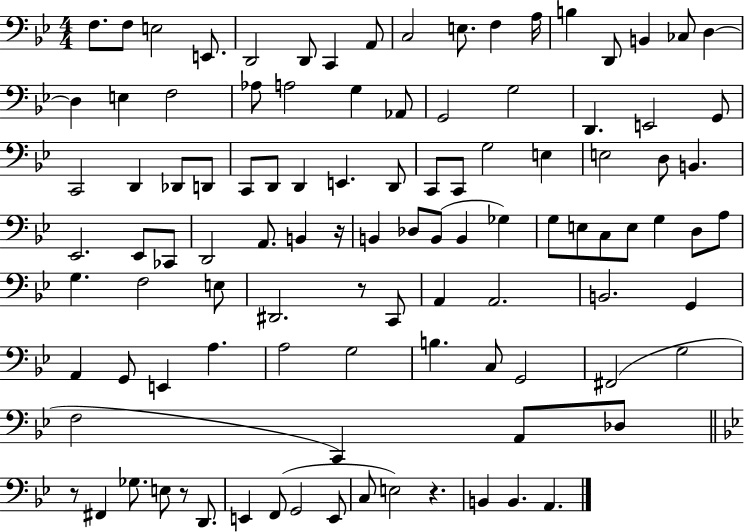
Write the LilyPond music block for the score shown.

{
  \clef bass
  \numericTimeSignature
  \time 4/4
  \key bes \major
  f8. f8 e2 e,8. | d,2 d,8 c,4 a,8 | c2 e8. f4 a16 | b4 d,8 b,4 ces8 d4~ | \break d4 e4 f2 | aes8 a2 g4 aes,8 | g,2 g2 | d,4. e,2 g,8 | \break c,2 d,4 des,8 d,8 | c,8 d,8 d,4 e,4. d,8 | c,8 c,8 g2 e4 | e2 d8 b,4. | \break ees,2. ees,8 ces,8 | d,2 a,8. b,4 r16 | b,4 des8 b,8( b,4 ges4) | g8 e8 c8 e8 g4 d8 a8 | \break g4. f2 e8 | dis,2. r8 c,8 | a,4 a,2. | b,2. g,4 | \break a,4 g,8 e,4 a4. | a2 g2 | b4. c8 g,2 | fis,2( g2 | \break f2 c,4) a,8 des8 | \bar "||" \break \key bes \major r8 fis,4 ges8. e8 r8 d,8. | e,4 f,8( g,2 e,8 | c8 e2) r4. | b,4 b,4. a,4. | \break \bar "|."
}